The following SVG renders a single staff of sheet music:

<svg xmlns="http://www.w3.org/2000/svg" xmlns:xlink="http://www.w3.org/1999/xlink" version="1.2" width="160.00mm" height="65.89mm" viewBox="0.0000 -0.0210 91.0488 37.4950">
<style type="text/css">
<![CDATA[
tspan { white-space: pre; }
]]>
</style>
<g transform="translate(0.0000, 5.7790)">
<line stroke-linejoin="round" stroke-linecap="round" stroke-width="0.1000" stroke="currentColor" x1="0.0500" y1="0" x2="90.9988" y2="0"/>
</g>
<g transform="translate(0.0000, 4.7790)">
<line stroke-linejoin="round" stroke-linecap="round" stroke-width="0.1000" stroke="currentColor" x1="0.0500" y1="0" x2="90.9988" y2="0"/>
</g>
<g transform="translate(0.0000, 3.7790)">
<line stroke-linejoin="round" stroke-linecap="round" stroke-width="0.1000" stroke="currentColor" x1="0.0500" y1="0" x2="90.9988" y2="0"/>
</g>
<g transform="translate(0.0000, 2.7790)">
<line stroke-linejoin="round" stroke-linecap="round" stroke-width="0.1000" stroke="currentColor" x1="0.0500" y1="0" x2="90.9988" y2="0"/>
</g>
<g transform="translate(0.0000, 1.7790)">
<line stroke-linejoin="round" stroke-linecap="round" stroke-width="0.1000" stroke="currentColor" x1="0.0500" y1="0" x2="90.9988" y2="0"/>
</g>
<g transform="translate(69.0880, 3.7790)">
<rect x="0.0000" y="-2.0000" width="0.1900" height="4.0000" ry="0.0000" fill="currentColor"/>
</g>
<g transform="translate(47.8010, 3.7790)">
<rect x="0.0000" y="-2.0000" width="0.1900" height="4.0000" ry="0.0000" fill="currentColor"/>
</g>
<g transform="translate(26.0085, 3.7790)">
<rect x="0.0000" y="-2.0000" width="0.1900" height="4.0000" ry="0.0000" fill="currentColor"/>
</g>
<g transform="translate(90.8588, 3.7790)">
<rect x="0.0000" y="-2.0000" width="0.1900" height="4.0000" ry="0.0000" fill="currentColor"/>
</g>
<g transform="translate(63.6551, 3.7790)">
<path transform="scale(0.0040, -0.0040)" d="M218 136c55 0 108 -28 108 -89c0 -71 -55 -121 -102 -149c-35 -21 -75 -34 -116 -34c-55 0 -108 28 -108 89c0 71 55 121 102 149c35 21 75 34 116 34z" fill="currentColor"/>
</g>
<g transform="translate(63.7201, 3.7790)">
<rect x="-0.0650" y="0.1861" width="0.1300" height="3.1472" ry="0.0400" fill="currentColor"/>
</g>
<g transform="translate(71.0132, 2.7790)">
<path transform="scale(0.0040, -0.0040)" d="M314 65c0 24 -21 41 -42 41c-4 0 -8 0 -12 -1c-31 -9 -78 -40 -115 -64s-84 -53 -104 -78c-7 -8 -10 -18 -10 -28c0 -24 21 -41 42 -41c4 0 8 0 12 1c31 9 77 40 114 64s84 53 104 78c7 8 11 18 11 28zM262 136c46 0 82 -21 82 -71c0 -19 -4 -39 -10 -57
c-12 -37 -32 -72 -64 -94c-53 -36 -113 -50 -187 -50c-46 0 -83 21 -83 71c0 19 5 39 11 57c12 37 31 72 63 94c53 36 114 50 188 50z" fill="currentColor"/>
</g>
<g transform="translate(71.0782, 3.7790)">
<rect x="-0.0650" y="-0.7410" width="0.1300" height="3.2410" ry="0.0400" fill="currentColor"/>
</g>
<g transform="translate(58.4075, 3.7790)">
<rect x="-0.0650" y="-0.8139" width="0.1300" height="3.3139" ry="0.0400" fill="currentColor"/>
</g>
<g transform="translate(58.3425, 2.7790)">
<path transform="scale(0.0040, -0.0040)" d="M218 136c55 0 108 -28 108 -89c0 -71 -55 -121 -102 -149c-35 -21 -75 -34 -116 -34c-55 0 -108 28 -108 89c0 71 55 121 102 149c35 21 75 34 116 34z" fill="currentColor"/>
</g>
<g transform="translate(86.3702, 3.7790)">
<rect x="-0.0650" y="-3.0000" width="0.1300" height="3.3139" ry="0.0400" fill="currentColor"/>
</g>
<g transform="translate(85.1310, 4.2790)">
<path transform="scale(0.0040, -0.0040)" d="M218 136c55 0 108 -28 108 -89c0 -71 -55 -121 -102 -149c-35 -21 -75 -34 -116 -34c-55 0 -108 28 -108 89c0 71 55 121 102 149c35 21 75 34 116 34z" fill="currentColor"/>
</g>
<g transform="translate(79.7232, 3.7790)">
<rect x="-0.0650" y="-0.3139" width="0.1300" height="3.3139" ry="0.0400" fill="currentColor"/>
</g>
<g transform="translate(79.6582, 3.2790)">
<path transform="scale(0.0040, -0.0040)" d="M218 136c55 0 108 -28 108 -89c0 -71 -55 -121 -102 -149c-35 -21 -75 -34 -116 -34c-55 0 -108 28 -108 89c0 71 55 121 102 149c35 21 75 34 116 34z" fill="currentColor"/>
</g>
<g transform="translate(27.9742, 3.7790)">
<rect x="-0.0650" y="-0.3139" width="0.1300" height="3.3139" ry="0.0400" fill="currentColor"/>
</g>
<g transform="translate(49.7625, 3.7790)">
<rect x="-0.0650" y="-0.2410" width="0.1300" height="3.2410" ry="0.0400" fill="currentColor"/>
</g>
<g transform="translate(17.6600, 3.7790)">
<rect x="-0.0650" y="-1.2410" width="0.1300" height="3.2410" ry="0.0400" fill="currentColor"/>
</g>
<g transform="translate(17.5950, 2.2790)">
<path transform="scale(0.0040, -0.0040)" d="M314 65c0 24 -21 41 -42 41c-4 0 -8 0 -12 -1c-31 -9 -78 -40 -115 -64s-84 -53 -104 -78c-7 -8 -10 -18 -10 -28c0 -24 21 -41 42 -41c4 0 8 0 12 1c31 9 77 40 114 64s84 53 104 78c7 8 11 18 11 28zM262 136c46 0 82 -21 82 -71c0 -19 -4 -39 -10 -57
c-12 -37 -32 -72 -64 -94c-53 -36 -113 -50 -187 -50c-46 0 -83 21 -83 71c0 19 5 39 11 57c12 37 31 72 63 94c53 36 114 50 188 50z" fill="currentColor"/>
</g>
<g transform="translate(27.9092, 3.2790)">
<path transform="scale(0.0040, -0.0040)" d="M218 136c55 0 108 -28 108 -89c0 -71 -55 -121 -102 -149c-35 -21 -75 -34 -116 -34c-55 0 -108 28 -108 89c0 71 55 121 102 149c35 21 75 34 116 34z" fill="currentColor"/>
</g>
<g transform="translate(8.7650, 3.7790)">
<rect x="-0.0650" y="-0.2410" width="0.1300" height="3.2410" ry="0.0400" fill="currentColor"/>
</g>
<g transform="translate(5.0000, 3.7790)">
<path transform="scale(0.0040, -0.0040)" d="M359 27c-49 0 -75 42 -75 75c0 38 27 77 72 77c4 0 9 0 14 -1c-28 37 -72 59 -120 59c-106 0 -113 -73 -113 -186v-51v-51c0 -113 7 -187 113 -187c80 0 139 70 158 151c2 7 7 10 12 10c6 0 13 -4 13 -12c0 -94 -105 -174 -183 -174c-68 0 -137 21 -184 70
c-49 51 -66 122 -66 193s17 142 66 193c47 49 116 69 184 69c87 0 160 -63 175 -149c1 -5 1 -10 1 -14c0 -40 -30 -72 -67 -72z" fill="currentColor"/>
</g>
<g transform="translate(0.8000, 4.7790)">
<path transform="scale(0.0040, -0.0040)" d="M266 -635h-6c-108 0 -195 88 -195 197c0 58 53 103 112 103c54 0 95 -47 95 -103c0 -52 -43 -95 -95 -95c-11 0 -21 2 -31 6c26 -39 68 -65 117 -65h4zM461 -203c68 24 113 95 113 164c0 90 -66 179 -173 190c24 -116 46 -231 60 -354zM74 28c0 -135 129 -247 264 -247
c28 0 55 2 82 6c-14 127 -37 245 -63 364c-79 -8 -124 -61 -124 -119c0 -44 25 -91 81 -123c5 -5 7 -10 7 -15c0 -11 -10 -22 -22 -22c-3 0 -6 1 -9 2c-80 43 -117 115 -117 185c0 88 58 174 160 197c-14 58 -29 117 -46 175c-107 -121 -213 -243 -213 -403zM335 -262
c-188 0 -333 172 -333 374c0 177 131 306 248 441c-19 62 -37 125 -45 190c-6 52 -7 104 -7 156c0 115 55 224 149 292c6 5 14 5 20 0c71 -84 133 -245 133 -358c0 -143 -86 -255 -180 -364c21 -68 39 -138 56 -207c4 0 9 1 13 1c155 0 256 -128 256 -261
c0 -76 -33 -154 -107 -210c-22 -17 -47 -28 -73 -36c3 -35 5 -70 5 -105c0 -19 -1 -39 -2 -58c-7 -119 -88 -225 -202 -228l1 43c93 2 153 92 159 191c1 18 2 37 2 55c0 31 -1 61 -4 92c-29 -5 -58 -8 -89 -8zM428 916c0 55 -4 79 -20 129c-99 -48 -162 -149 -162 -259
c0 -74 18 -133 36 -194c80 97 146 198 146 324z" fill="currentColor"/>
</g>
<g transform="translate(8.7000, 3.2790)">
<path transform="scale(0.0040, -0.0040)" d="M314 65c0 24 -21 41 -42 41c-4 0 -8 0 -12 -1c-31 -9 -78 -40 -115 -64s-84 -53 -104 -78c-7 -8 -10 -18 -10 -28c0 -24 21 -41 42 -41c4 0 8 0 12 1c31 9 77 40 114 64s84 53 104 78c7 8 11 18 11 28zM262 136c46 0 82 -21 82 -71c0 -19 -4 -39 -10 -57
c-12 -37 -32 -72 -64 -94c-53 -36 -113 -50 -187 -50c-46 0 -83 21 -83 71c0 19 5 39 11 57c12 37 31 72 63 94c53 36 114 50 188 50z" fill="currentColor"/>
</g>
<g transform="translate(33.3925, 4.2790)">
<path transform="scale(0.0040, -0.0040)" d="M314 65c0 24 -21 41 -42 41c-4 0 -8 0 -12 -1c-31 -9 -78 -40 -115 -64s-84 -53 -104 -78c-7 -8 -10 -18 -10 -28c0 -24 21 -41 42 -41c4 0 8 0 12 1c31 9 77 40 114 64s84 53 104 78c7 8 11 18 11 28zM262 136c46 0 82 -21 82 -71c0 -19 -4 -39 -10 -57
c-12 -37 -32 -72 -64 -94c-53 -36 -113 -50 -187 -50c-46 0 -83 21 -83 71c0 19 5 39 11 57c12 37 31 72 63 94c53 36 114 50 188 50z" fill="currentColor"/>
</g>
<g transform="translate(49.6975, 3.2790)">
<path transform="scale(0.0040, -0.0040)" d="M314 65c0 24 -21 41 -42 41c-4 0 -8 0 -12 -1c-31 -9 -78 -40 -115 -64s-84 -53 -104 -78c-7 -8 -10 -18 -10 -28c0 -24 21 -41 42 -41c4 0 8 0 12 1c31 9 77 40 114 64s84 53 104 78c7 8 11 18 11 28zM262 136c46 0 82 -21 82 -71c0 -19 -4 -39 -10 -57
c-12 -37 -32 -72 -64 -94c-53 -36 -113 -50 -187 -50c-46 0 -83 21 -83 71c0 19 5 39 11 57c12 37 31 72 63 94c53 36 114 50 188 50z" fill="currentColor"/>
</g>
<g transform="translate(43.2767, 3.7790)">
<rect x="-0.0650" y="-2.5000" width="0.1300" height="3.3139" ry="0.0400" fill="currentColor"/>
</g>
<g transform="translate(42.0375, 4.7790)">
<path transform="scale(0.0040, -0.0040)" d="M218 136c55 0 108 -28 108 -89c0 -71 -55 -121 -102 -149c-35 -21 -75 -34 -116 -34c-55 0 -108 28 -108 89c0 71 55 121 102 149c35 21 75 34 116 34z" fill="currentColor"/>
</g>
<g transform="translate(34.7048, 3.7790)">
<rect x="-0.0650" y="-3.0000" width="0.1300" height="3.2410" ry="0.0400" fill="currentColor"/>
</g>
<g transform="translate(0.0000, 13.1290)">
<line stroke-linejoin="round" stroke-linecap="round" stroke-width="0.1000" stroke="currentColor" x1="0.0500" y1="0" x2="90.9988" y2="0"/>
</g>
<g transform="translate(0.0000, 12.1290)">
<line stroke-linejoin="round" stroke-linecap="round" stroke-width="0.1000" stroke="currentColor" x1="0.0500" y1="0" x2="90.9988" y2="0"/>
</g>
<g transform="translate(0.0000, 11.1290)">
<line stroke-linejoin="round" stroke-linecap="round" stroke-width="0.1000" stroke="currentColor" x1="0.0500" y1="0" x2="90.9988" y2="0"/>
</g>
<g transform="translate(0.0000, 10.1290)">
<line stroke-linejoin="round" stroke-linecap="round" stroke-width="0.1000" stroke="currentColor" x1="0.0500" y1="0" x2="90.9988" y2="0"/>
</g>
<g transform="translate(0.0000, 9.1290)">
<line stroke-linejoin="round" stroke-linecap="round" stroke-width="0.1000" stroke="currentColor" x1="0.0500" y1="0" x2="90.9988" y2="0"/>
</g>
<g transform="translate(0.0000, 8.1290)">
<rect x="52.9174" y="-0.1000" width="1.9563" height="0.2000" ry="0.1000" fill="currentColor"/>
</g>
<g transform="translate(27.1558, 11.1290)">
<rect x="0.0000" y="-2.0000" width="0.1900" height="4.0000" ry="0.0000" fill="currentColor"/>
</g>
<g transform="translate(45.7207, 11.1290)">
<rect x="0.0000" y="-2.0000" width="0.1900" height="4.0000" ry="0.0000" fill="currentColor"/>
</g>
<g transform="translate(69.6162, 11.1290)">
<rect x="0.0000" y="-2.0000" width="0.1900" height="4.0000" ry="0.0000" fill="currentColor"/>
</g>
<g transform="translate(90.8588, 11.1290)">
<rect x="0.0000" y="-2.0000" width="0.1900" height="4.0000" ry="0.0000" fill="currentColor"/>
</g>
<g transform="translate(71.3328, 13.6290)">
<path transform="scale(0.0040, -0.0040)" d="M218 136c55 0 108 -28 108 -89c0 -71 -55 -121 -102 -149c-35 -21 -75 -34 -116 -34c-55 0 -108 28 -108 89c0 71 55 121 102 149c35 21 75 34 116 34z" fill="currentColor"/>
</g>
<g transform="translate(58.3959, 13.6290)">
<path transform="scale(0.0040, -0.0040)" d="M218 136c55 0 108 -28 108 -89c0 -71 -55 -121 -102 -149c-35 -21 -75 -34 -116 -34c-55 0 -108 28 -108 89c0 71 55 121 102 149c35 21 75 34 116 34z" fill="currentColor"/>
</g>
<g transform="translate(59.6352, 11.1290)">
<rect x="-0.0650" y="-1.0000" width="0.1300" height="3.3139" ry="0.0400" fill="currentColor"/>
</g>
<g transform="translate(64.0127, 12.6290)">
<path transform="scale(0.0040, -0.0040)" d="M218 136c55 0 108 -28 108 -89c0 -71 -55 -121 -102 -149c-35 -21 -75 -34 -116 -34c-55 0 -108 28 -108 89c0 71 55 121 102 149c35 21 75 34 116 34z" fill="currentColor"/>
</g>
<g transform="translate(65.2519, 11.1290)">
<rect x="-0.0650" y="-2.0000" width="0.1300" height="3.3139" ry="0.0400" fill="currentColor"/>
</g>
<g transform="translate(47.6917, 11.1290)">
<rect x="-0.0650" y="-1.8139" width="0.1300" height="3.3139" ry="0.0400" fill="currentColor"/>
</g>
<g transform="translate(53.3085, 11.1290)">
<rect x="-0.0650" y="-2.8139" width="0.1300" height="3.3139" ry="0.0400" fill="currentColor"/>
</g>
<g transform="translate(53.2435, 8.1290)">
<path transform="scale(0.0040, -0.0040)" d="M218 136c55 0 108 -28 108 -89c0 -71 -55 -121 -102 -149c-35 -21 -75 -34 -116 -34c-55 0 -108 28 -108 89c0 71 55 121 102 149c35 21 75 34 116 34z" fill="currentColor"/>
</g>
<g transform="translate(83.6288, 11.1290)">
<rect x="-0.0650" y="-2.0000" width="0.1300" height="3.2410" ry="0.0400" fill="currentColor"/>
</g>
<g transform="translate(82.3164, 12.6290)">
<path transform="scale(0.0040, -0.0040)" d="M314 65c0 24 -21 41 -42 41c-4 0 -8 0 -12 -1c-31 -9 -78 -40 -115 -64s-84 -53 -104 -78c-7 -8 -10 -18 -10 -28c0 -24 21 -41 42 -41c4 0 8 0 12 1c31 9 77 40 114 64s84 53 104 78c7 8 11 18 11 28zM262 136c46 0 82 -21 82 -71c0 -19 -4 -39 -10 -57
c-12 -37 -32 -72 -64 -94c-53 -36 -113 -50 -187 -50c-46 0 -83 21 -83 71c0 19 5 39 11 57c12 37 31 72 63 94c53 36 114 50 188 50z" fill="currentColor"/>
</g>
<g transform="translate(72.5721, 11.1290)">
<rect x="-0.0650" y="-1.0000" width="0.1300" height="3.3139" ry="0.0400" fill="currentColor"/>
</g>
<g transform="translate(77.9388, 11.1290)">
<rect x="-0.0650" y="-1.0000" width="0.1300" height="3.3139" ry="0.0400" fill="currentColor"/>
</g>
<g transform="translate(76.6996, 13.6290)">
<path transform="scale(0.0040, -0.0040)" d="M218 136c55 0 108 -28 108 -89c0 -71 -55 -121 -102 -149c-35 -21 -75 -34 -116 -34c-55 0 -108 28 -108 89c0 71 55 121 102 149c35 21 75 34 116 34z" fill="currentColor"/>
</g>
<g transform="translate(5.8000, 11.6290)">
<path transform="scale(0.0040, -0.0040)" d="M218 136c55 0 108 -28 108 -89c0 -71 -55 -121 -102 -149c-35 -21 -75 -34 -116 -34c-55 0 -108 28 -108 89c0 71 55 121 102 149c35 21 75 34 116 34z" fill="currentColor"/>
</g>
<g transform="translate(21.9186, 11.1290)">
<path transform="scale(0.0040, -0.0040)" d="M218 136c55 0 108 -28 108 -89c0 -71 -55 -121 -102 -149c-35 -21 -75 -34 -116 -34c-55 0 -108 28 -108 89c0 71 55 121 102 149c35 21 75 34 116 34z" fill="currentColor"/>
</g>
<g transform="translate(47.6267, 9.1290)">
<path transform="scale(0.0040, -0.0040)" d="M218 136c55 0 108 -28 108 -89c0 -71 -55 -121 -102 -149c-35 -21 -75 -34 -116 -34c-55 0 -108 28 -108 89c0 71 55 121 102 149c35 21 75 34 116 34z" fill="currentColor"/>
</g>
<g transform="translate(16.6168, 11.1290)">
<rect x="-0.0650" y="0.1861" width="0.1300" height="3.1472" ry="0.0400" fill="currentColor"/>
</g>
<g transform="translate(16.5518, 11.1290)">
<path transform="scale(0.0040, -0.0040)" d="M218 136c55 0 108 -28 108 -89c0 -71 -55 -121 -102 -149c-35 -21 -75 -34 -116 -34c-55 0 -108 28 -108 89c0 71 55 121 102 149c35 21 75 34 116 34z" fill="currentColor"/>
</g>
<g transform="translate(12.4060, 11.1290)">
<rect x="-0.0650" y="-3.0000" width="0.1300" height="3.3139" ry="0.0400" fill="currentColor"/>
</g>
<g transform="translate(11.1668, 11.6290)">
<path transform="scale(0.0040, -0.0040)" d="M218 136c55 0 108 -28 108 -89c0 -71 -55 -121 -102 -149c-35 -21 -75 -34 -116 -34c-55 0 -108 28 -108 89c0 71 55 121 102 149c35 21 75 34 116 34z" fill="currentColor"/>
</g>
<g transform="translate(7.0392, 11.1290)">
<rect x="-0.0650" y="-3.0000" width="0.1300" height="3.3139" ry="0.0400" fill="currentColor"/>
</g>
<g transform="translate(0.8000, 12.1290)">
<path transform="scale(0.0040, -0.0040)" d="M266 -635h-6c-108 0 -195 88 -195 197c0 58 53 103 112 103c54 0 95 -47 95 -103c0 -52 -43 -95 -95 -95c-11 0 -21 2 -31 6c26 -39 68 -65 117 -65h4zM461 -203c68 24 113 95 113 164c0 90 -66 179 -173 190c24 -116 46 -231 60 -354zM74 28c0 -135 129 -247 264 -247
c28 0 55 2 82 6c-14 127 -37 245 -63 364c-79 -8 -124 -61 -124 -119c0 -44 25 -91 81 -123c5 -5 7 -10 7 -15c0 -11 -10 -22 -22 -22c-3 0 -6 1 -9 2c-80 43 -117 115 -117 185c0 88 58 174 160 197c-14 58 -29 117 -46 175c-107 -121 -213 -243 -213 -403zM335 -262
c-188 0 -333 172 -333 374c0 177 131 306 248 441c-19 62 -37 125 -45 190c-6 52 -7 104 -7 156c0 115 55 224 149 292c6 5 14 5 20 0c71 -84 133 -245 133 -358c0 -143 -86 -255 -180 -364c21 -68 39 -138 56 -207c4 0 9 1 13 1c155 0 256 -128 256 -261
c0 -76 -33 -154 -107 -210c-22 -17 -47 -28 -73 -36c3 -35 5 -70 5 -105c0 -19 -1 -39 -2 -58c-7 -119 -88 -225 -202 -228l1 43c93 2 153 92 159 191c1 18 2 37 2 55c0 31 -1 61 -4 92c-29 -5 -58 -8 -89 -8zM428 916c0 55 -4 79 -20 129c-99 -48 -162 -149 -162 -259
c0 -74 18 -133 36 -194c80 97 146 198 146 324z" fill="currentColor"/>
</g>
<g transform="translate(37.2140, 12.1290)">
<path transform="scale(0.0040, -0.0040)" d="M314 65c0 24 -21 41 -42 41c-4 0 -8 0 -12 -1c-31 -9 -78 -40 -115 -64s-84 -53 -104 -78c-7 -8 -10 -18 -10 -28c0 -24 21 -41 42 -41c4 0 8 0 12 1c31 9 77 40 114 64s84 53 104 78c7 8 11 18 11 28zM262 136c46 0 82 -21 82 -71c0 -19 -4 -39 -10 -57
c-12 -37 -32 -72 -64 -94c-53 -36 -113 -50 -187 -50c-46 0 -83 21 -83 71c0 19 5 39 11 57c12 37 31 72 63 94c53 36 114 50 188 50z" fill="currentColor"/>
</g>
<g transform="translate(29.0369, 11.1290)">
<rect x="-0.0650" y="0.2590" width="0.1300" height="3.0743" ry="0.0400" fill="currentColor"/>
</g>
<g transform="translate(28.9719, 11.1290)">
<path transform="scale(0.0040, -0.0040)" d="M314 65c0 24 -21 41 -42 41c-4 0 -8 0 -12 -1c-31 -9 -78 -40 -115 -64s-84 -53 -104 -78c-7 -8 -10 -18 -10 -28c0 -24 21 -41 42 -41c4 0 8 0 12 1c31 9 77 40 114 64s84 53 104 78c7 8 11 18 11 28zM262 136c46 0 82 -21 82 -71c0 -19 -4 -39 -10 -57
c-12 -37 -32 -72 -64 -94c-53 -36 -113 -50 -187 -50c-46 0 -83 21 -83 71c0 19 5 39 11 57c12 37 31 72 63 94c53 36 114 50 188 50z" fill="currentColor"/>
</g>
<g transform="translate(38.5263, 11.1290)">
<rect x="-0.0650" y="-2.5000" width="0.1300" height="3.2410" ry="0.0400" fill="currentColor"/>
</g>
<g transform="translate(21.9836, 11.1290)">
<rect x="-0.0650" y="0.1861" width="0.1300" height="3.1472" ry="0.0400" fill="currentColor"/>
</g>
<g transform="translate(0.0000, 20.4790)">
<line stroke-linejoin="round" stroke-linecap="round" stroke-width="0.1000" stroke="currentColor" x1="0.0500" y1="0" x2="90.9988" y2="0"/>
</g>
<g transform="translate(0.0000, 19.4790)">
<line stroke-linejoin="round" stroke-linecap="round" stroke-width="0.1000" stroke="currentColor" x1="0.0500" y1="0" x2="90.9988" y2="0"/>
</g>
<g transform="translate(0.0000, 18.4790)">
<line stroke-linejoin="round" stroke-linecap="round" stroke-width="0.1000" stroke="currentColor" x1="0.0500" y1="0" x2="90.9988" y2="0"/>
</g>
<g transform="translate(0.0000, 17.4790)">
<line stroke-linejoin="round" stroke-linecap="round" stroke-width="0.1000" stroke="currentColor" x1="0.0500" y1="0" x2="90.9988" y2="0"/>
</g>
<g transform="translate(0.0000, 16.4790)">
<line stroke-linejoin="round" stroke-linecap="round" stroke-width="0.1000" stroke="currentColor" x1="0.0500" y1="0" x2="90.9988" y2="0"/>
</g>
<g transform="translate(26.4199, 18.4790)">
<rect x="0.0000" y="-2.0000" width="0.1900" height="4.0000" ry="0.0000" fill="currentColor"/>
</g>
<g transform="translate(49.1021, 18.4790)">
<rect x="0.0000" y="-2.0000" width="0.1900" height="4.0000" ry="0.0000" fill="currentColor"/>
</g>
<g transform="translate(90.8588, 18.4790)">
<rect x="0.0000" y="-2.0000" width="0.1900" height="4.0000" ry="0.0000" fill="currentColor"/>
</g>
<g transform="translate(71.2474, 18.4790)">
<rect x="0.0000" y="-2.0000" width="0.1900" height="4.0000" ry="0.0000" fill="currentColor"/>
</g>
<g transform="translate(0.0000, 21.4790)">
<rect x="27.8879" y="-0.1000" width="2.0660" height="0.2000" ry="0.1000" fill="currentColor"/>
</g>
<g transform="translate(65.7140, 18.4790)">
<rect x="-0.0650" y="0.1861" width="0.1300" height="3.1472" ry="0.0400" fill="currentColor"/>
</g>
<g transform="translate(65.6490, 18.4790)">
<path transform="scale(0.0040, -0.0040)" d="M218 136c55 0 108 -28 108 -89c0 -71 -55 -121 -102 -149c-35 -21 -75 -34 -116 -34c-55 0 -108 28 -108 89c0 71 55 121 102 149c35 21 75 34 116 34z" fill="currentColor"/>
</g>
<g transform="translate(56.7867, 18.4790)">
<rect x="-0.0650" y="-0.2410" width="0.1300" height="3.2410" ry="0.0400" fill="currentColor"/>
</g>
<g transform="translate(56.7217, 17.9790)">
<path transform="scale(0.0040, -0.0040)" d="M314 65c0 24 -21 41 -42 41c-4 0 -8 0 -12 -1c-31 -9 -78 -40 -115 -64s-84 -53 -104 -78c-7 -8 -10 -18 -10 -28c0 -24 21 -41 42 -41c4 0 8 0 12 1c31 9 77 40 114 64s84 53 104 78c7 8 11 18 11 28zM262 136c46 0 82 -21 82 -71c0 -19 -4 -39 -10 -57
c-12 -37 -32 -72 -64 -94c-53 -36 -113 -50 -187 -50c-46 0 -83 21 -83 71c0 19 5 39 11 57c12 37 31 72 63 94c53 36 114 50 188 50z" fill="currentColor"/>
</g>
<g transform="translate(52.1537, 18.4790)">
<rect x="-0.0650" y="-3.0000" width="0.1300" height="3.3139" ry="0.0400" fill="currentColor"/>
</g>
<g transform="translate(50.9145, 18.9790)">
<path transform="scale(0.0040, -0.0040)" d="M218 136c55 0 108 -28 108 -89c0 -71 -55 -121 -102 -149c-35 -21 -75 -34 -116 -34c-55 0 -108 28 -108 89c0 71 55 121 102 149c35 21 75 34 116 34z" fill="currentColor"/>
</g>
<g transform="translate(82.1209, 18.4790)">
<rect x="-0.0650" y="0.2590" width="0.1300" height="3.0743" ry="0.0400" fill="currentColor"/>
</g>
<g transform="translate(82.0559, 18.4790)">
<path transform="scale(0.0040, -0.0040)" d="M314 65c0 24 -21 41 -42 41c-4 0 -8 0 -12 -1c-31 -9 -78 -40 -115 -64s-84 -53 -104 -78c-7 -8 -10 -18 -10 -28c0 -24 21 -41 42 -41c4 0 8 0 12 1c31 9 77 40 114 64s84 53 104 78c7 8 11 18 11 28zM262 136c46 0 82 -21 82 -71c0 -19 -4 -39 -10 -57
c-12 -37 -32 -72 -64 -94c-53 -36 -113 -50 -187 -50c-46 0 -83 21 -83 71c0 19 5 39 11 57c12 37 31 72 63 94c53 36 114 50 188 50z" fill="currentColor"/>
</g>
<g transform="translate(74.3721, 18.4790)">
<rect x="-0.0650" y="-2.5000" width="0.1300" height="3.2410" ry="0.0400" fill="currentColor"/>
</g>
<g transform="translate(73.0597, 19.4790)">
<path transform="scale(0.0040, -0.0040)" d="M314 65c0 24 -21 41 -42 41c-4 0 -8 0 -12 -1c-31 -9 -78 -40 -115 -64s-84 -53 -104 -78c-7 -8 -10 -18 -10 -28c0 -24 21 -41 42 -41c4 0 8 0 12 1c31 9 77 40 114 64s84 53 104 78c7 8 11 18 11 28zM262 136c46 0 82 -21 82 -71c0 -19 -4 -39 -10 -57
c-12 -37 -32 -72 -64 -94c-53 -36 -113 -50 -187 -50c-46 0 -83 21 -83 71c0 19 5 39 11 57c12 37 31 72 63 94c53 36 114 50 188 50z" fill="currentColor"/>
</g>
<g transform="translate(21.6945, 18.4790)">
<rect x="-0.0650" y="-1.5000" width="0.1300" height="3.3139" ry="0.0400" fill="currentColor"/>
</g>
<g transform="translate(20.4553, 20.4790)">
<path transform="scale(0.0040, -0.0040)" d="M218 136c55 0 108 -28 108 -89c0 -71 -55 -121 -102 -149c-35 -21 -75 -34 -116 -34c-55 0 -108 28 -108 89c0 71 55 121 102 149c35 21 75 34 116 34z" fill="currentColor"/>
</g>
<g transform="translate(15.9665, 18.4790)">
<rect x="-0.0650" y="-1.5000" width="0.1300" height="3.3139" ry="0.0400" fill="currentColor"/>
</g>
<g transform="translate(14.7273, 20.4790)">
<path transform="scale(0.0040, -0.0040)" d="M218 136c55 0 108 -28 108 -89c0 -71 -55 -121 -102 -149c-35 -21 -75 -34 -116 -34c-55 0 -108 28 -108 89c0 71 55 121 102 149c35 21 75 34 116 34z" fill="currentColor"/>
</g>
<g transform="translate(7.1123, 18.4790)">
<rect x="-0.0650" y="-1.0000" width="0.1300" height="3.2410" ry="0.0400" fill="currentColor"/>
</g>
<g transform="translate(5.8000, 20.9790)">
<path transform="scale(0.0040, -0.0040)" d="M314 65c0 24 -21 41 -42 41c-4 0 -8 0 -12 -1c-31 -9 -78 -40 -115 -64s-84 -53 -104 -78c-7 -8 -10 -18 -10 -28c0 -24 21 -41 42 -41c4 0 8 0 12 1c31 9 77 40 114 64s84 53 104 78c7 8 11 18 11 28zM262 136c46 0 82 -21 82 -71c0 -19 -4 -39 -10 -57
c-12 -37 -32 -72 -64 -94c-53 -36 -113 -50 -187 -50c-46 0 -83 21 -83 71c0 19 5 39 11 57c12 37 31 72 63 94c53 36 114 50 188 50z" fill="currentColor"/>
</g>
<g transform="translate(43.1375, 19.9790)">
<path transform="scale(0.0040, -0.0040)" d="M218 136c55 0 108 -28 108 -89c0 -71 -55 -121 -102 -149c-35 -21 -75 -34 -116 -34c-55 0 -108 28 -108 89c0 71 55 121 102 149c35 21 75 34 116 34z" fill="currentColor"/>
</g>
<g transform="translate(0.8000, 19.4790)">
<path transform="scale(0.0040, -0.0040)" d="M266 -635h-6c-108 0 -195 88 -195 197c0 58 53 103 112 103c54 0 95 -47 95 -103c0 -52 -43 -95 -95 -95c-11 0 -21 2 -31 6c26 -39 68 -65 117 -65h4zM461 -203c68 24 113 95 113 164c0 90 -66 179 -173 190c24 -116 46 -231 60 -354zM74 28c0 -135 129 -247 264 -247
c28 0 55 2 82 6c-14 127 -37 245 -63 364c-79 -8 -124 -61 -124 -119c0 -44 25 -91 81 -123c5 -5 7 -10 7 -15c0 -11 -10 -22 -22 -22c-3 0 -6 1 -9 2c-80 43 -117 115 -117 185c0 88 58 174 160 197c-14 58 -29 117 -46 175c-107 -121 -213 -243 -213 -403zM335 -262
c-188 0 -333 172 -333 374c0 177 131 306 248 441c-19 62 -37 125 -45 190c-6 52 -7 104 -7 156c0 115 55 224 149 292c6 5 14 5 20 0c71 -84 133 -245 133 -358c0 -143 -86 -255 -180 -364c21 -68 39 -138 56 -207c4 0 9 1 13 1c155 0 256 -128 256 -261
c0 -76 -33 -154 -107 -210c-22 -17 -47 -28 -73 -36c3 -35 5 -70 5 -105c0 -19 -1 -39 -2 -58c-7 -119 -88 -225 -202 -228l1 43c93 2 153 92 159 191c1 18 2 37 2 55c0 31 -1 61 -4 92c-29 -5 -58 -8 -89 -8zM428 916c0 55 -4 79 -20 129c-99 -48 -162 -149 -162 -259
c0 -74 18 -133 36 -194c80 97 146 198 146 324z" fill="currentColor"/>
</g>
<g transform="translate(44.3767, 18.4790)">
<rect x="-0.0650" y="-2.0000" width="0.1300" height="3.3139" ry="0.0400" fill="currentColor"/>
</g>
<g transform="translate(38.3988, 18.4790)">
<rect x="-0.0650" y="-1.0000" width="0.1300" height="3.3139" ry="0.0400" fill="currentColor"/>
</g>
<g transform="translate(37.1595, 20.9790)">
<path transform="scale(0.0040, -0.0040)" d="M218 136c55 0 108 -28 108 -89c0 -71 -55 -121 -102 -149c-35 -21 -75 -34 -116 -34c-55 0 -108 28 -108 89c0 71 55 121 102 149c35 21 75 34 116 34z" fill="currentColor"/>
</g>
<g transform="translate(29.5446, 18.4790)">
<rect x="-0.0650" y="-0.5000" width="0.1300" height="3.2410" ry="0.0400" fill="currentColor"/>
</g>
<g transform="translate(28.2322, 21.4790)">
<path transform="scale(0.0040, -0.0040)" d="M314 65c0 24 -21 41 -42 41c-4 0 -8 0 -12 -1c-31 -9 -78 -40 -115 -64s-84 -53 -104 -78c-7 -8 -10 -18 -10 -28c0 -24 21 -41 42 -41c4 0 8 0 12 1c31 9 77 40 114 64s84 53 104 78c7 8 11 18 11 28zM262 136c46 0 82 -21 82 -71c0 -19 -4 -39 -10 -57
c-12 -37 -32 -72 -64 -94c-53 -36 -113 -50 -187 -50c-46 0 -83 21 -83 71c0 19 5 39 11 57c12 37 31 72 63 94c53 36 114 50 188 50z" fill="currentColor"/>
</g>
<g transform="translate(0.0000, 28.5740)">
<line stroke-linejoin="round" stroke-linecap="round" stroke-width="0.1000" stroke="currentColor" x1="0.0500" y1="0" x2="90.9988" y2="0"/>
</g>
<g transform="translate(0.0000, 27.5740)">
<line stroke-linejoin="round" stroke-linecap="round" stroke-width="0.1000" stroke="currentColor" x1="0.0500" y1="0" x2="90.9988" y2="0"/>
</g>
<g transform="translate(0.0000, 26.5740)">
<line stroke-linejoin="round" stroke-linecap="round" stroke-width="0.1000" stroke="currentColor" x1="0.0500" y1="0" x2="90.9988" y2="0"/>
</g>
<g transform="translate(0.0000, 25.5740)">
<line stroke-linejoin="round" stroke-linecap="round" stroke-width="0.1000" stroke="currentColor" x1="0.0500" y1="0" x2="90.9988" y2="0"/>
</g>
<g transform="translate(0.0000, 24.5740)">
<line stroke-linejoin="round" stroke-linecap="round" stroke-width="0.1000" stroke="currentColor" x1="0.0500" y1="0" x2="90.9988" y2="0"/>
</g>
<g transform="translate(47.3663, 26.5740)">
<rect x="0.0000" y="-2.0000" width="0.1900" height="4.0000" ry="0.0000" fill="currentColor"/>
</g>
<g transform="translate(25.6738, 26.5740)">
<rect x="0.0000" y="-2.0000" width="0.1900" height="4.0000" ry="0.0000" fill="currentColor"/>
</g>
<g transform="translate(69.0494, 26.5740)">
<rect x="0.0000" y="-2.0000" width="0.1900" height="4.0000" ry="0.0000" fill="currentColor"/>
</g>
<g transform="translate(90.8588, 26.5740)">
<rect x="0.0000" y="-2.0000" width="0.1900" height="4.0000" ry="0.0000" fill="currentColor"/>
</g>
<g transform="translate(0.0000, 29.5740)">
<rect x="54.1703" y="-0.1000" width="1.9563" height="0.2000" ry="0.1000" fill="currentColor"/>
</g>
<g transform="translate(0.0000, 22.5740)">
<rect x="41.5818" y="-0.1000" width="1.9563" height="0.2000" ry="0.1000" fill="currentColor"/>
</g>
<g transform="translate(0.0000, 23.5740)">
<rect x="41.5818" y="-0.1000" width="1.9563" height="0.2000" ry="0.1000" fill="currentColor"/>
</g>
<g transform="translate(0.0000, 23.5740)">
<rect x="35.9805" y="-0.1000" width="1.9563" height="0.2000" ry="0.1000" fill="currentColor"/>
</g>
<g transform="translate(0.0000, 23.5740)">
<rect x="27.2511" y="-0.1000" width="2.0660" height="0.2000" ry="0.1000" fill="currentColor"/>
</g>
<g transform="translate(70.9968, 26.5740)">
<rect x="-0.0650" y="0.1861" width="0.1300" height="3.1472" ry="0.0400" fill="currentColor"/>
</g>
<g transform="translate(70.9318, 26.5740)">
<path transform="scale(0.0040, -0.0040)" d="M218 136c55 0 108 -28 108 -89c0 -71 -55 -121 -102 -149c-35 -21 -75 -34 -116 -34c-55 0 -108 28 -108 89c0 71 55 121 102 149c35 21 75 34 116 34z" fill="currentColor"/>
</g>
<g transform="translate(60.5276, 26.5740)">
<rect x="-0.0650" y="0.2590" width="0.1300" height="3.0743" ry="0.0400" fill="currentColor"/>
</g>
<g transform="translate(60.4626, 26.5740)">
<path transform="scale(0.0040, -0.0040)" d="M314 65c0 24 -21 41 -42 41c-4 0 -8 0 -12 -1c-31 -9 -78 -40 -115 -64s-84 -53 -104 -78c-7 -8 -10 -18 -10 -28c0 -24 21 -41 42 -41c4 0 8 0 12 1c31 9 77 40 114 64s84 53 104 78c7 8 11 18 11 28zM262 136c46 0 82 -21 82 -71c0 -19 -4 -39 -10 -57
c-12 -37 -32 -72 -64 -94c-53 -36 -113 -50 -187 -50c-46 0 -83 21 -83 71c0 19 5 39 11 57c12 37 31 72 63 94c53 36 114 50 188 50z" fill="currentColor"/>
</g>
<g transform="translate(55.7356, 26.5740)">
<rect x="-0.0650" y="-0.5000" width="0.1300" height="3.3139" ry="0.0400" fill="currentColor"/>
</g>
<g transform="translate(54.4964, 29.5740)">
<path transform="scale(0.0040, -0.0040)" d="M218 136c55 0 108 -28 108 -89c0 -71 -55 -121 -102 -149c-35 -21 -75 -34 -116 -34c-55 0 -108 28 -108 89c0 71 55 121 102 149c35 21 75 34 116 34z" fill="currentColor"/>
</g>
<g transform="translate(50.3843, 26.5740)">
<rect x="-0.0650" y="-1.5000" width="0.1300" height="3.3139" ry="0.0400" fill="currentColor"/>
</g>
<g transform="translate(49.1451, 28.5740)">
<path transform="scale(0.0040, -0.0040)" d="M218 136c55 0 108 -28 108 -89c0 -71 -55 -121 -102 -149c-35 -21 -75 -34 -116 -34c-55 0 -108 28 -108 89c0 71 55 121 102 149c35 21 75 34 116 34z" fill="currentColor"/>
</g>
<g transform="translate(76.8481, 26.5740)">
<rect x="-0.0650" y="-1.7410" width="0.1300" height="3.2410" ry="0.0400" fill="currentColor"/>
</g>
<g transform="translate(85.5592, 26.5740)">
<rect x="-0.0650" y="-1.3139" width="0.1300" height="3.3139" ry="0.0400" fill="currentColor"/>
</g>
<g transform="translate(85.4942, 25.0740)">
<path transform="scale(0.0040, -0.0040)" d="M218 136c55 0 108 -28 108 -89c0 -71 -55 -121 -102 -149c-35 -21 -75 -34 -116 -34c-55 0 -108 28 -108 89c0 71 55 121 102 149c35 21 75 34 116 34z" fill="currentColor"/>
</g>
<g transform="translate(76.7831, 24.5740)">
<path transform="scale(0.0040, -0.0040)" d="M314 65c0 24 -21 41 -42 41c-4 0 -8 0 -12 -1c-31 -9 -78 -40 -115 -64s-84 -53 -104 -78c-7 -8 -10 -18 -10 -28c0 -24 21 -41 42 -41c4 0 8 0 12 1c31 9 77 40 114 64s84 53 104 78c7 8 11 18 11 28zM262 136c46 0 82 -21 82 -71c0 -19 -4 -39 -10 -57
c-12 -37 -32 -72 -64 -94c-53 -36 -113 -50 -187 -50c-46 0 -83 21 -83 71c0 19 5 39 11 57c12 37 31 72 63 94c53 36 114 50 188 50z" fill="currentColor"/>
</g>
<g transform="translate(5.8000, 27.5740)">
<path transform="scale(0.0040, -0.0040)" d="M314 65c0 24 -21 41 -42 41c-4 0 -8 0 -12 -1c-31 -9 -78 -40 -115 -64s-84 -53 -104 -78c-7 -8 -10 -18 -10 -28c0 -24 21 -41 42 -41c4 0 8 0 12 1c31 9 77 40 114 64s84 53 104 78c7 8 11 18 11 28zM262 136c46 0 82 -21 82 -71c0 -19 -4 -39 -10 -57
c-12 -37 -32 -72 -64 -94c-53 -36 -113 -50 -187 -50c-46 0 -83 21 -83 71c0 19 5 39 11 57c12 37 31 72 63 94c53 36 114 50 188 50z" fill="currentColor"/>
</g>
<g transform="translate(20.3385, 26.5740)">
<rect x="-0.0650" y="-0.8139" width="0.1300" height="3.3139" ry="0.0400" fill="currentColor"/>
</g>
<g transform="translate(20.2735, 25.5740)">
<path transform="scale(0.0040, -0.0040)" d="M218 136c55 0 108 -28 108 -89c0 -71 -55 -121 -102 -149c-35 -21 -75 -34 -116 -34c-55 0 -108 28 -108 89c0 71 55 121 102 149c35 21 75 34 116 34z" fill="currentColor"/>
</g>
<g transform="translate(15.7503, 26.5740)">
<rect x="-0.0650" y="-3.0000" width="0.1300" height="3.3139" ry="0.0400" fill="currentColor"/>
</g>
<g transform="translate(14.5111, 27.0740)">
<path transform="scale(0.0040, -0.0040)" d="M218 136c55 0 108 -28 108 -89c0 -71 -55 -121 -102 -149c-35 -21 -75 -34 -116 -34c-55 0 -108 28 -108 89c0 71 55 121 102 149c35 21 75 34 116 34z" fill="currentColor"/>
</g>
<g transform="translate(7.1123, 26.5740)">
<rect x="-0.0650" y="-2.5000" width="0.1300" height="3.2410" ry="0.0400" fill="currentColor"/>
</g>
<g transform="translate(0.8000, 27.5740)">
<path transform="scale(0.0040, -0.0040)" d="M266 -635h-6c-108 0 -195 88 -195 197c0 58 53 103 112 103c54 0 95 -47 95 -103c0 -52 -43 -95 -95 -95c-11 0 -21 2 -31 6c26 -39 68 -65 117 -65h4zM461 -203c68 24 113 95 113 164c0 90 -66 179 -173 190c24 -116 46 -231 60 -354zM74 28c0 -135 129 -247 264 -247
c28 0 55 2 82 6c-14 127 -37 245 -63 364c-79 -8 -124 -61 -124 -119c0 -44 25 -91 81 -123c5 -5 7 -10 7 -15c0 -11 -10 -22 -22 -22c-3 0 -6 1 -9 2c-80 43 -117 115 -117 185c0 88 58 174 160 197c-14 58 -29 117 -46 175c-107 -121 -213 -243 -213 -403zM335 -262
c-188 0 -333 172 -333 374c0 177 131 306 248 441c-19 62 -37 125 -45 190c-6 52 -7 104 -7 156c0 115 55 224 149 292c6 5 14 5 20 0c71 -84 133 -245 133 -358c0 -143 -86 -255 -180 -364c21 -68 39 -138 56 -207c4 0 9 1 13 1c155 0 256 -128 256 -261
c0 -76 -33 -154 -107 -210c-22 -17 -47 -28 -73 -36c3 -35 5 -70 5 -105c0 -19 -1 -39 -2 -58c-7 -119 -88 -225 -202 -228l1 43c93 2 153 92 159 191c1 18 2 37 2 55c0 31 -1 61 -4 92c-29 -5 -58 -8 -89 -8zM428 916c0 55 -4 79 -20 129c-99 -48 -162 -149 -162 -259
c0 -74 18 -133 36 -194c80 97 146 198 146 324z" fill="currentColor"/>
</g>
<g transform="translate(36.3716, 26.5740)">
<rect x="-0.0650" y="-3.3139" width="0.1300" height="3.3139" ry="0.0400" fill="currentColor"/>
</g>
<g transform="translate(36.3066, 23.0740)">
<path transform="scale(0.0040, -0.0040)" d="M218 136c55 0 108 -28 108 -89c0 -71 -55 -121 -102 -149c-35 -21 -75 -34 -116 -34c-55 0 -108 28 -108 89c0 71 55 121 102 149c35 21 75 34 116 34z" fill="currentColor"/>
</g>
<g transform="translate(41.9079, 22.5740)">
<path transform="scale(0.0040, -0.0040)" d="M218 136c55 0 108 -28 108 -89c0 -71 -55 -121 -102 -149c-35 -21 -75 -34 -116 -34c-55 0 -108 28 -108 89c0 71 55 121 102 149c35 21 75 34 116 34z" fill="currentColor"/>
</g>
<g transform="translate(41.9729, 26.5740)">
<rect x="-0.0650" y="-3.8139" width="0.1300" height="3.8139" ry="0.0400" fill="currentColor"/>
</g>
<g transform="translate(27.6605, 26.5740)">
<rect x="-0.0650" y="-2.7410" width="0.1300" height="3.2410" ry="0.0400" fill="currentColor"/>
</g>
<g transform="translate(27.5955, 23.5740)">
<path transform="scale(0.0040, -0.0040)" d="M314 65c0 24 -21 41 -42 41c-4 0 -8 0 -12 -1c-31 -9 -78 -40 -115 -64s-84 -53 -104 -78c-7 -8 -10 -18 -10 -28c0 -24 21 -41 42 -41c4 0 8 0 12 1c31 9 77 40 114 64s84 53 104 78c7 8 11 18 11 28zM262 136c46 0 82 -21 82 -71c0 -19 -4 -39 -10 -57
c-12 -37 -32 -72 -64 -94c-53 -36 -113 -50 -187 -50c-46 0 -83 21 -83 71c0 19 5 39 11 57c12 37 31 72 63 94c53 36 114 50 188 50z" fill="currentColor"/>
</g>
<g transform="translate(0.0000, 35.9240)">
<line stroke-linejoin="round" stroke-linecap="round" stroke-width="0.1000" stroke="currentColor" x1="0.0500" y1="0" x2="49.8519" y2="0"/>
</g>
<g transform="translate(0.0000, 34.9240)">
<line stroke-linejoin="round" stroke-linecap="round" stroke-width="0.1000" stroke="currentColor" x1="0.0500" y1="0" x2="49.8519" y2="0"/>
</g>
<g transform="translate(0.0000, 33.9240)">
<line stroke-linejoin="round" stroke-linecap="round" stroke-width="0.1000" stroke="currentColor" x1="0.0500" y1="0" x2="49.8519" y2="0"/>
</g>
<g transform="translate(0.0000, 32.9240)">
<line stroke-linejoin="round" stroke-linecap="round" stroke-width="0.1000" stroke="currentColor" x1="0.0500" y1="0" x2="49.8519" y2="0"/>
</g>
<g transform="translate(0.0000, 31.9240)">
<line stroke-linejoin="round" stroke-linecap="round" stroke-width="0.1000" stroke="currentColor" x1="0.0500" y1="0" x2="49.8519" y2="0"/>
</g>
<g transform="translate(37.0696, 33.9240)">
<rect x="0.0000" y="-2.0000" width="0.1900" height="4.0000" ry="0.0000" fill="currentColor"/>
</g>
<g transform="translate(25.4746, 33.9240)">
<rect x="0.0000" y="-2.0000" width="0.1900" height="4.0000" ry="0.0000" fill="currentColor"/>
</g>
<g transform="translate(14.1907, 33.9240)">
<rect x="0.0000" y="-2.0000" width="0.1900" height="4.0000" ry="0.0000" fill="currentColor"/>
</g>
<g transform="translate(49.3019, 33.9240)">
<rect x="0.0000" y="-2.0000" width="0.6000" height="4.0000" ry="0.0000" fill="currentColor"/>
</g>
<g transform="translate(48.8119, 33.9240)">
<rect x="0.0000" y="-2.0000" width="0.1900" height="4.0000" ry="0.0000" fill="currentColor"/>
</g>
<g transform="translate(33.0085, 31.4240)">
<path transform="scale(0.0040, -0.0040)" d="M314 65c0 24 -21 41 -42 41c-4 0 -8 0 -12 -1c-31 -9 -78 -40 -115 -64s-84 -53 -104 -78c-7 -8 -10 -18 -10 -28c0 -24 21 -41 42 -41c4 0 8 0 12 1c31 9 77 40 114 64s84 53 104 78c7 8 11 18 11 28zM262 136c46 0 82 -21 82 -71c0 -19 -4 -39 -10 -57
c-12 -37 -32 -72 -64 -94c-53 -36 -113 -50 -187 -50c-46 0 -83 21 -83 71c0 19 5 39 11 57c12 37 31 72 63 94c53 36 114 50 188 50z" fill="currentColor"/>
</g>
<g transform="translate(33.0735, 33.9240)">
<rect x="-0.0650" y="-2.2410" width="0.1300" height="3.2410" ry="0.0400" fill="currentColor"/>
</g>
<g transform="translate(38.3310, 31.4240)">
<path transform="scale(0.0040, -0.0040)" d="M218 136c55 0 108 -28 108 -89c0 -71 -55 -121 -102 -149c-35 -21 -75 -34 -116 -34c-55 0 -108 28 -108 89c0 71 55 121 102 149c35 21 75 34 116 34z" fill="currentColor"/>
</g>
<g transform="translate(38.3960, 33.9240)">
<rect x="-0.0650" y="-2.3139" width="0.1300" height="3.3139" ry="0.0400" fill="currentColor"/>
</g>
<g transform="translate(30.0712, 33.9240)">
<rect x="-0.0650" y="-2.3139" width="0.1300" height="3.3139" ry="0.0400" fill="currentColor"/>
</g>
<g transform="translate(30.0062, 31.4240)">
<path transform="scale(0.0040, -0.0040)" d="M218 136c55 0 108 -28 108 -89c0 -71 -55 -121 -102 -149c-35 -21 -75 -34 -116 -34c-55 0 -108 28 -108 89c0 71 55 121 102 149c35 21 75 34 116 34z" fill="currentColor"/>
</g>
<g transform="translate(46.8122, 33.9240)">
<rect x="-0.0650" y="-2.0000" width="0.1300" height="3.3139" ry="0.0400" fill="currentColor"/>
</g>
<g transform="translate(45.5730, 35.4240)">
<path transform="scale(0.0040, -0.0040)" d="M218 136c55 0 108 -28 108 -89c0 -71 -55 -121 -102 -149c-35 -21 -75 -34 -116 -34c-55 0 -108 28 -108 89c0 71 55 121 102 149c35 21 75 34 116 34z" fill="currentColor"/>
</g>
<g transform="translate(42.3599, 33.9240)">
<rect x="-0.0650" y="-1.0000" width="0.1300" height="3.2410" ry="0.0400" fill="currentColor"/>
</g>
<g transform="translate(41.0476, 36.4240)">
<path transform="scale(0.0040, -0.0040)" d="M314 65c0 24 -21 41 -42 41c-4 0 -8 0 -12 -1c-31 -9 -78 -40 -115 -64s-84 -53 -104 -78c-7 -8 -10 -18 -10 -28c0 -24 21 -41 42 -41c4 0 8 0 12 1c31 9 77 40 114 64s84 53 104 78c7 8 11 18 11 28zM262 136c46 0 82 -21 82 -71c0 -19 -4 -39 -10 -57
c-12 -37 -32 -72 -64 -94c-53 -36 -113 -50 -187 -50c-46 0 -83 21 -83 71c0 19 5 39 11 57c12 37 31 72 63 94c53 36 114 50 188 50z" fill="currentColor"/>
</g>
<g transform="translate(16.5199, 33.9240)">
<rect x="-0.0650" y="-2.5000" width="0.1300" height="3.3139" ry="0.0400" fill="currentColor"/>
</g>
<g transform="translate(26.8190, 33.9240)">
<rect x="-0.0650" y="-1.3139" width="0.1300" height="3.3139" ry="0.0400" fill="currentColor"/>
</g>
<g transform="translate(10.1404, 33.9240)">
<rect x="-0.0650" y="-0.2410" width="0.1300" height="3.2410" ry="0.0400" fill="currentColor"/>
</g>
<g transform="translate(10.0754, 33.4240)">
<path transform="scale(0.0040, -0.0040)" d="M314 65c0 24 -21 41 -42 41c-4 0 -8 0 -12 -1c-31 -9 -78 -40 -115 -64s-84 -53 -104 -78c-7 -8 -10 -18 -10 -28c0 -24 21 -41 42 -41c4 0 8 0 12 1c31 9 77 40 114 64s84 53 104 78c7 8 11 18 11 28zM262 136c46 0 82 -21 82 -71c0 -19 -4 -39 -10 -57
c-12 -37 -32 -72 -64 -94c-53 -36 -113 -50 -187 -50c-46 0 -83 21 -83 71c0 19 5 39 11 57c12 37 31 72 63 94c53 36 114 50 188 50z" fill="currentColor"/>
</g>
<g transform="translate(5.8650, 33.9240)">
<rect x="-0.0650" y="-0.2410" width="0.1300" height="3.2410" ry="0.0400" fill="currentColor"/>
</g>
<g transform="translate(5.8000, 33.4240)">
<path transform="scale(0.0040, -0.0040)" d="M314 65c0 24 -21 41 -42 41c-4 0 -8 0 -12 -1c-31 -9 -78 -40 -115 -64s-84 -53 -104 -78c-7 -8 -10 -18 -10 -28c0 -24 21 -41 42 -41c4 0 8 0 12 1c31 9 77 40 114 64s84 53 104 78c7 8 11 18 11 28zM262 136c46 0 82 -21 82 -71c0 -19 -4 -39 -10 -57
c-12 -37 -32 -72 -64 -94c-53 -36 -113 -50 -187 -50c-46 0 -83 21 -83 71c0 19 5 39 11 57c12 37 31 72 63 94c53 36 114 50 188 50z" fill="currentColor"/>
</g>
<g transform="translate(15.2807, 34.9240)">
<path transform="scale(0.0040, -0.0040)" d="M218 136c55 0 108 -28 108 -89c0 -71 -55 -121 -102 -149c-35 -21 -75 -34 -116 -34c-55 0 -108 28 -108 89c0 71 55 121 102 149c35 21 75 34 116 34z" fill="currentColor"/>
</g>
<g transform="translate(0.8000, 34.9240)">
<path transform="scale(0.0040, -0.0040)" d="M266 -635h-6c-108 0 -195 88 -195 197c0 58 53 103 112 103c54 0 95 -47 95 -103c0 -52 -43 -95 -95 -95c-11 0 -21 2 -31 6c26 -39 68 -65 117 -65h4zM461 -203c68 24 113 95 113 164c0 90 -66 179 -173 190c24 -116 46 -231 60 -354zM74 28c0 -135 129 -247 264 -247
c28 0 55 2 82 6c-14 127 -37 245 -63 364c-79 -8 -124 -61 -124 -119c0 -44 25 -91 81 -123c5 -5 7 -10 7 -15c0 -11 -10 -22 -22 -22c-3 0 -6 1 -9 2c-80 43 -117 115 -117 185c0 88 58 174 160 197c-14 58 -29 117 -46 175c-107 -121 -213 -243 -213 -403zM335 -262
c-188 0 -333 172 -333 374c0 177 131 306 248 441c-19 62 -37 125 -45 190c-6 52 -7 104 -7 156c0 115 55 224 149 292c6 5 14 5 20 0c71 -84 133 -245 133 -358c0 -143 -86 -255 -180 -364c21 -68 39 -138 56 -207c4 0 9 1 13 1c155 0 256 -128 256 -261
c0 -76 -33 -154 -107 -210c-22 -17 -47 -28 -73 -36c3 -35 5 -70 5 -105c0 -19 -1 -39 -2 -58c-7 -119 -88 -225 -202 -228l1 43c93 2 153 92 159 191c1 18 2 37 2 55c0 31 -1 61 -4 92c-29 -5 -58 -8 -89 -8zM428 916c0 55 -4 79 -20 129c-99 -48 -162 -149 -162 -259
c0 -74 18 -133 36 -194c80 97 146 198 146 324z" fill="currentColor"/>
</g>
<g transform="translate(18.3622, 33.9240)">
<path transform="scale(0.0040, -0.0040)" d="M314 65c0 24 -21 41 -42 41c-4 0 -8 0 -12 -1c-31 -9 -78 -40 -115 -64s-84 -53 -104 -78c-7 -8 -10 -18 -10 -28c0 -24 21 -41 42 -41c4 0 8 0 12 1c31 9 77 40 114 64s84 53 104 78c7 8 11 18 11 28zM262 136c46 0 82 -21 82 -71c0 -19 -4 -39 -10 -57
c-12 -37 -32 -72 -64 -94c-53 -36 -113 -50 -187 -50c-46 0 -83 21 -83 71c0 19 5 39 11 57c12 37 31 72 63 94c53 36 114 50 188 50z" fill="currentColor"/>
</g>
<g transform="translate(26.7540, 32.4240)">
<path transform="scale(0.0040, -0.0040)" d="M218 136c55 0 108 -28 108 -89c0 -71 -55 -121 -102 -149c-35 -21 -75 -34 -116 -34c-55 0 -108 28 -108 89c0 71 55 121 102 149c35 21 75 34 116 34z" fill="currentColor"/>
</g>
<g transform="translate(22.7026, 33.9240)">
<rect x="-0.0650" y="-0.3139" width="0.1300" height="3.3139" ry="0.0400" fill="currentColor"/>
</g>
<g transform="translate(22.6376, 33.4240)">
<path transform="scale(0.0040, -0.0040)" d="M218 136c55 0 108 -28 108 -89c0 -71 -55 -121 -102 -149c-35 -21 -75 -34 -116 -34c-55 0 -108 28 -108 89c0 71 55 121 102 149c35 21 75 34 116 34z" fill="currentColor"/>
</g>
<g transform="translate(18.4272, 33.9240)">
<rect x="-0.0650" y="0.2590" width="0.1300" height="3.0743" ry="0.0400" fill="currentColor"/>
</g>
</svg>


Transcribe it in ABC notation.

X:1
T:
M:C
L:1/8
K:C
c4 e4 | c2 A4 G2 | c4 d2 B2 | d4 c2 A2 |
A2 A2 B2 B2 | B4 G4 | f2 a2 D2 F2 | D2 D2 F4 |
D4 E2 E2 | C4 D2 F2 | A2 c4 B2 | G4 B4 |
G4 A2 d2 | a4 b2 c'2 | E2 C2 B4 | B2 f4 e2 |
c4 c4 | G2 B4 c2 | e2 g2 g4 | g2 D4 F2 |]